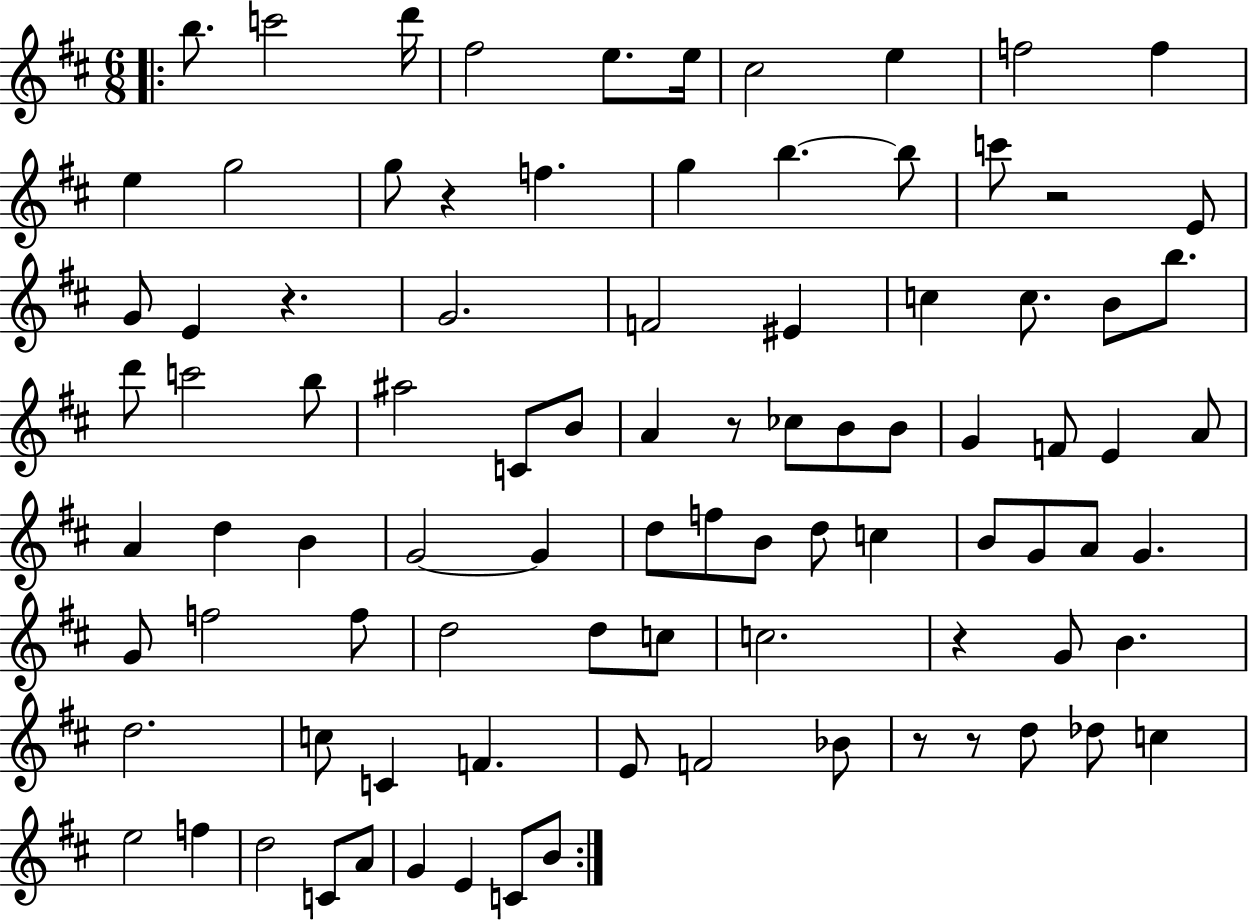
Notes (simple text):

B5/e. C6/h D6/s F#5/h E5/e. E5/s C#5/h E5/q F5/h F5/q E5/q G5/h G5/e R/q F5/q. G5/q B5/q. B5/e C6/e R/h E4/e G4/e E4/q R/q. G4/h. F4/h E#4/q C5/q C5/e. B4/e B5/e. D6/e C6/h B5/e A#5/h C4/e B4/e A4/q R/e Cb5/e B4/e B4/e G4/q F4/e E4/q A4/e A4/q D5/q B4/q G4/h G4/q D5/e F5/e B4/e D5/e C5/q B4/e G4/e A4/e G4/q. G4/e F5/h F5/e D5/h D5/e C5/e C5/h. R/q G4/e B4/q. D5/h. C5/e C4/q F4/q. E4/e F4/h Bb4/e R/e R/e D5/e Db5/e C5/q E5/h F5/q D5/h C4/e A4/e G4/q E4/q C4/e B4/e